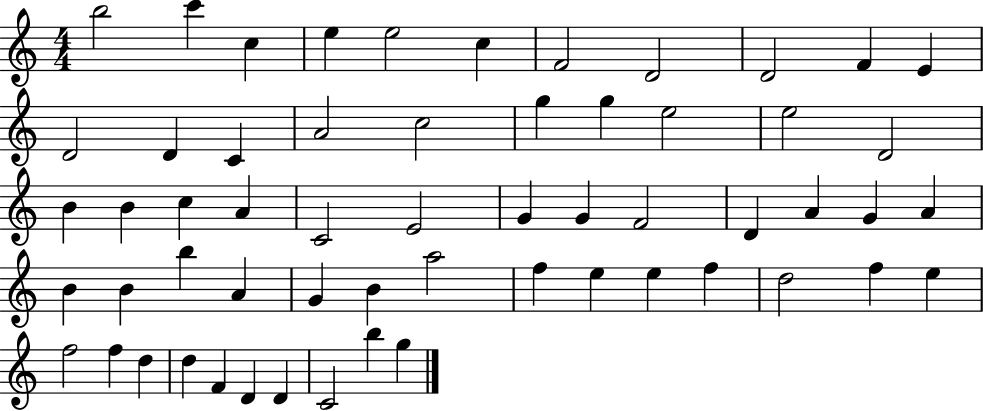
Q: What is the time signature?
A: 4/4